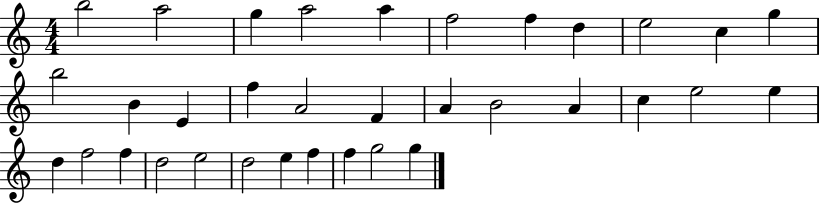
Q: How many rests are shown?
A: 0